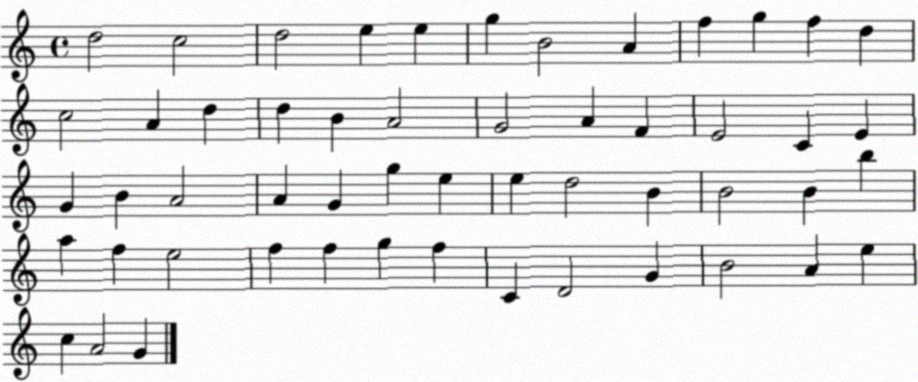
X:1
T:
M:C
L:1/8
K:C
d4 c4 | d4 e2 e2 | g2 B4 A2 | f2 g2 f2 d2 |
c4 A2 d2 | d2 B2 A4 | G4 A2 F2 | E4 C2 E2 |
G2 B2 A4 | A2 G2 g2 e2 | e2 d4 B2 | B4 B2 b2 |
a2 f2 e4 | f2 f2 g2 f2 | C2 D4 G2 | B4 A2 e2 |
c2 A4 G2 |]